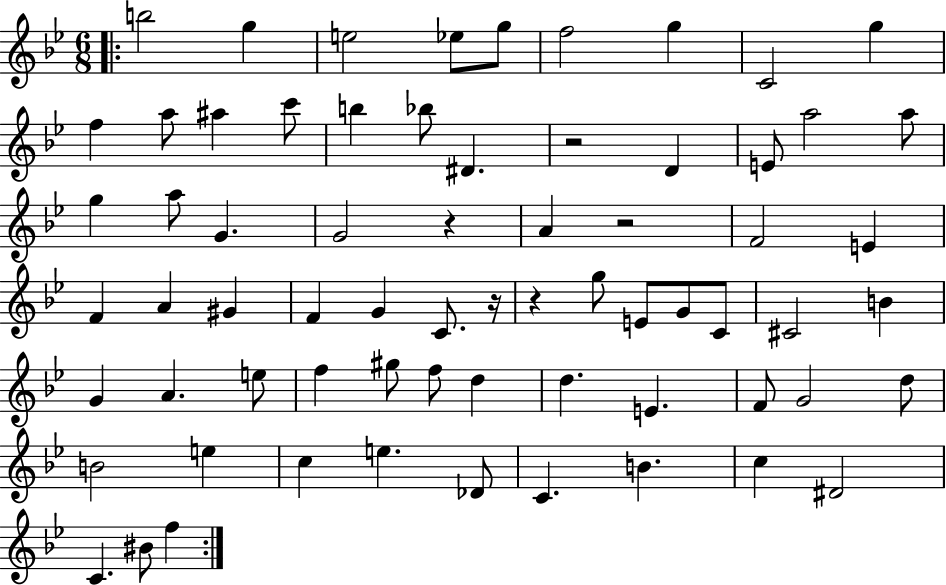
{
  \clef treble
  \numericTimeSignature
  \time 6/8
  \key bes \major
  \repeat volta 2 { \bar ".|:" b''2 g''4 | e''2 ees''8 g''8 | f''2 g''4 | c'2 g''4 | \break f''4 a''8 ais''4 c'''8 | b''4 bes''8 dis'4. | r2 d'4 | e'8 a''2 a''8 | \break g''4 a''8 g'4. | g'2 r4 | a'4 r2 | f'2 e'4 | \break f'4 a'4 gis'4 | f'4 g'4 c'8. r16 | r4 g''8 e'8 g'8 c'8 | cis'2 b'4 | \break g'4 a'4. e''8 | f''4 gis''8 f''8 d''4 | d''4. e'4. | f'8 g'2 d''8 | \break b'2 e''4 | c''4 e''4. des'8 | c'4. b'4. | c''4 dis'2 | \break c'4. bis'8 f''4 | }
}